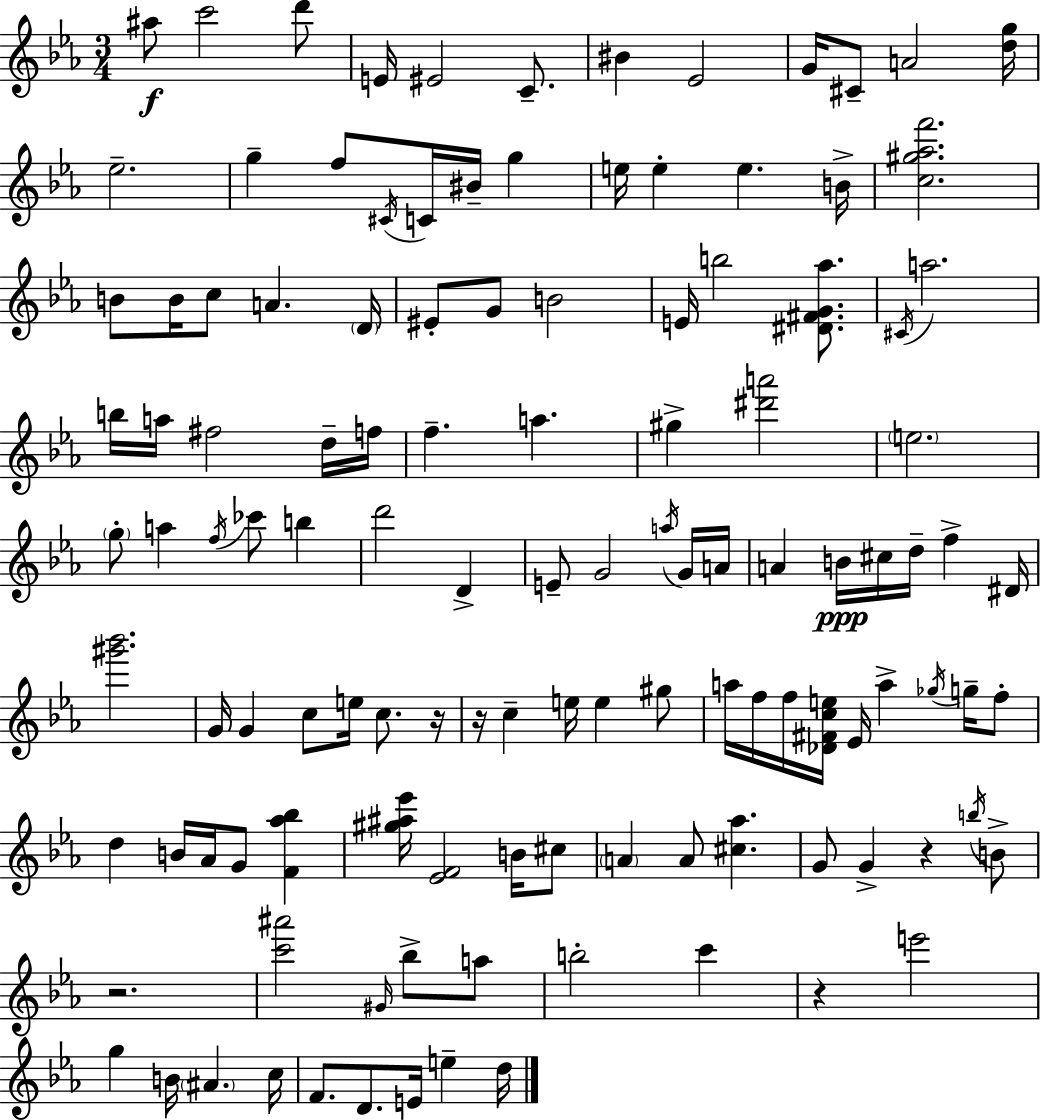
A#5/e C6/h D6/e E4/s E#4/h C4/e. B#4/q Eb4/h G4/s C#4/e A4/h [D5,G5]/s Eb5/h. G5/q F5/e {C#4/s} C4/s B#4/s G5/q E5/s E5/q E5/q. B4/s [C5,G#5,Ab5,F6]/h. B4/e B4/s C5/e A4/q. D4/s E#4/e G4/e B4/h E4/s B5/h [D#4,F#4,G4,Ab5]/e. {C#4/s} A5/h. B5/s A5/s F#5/h D5/s F5/s F5/q. A5/q. G#5/q [D#6,A6]/h E5/h. G5/e A5/q {F5/s} Cb6/e B5/q D6/h D4/q E4/e G4/h {A5/s} G4/s A4/s A4/q B4/s C#5/s D5/s F5/q D#4/s [G#6,Bb6]/h. G4/s G4/q C5/e E5/s C5/e. R/s R/s C5/q E5/s E5/q G#5/e A5/s F5/s F5/s [Db4,F#4,C5,E5]/s Eb4/s A5/q {Gb5/s} G5/s F5/e D5/q B4/s Ab4/s G4/e [F4,Ab5,Bb5]/q [G#5,A#5,Eb6]/s [Eb4,F4]/h B4/s C#5/e A4/q A4/e [C#5,Ab5]/q. G4/e G4/q R/q {B5/s} B4/e R/h. [C6,A#6]/h {G#4/s} Bb5/e A5/e B5/h C6/q R/q E6/h G5/q B4/s A#4/q. C5/s F4/e. D4/e. E4/s E5/q D5/s